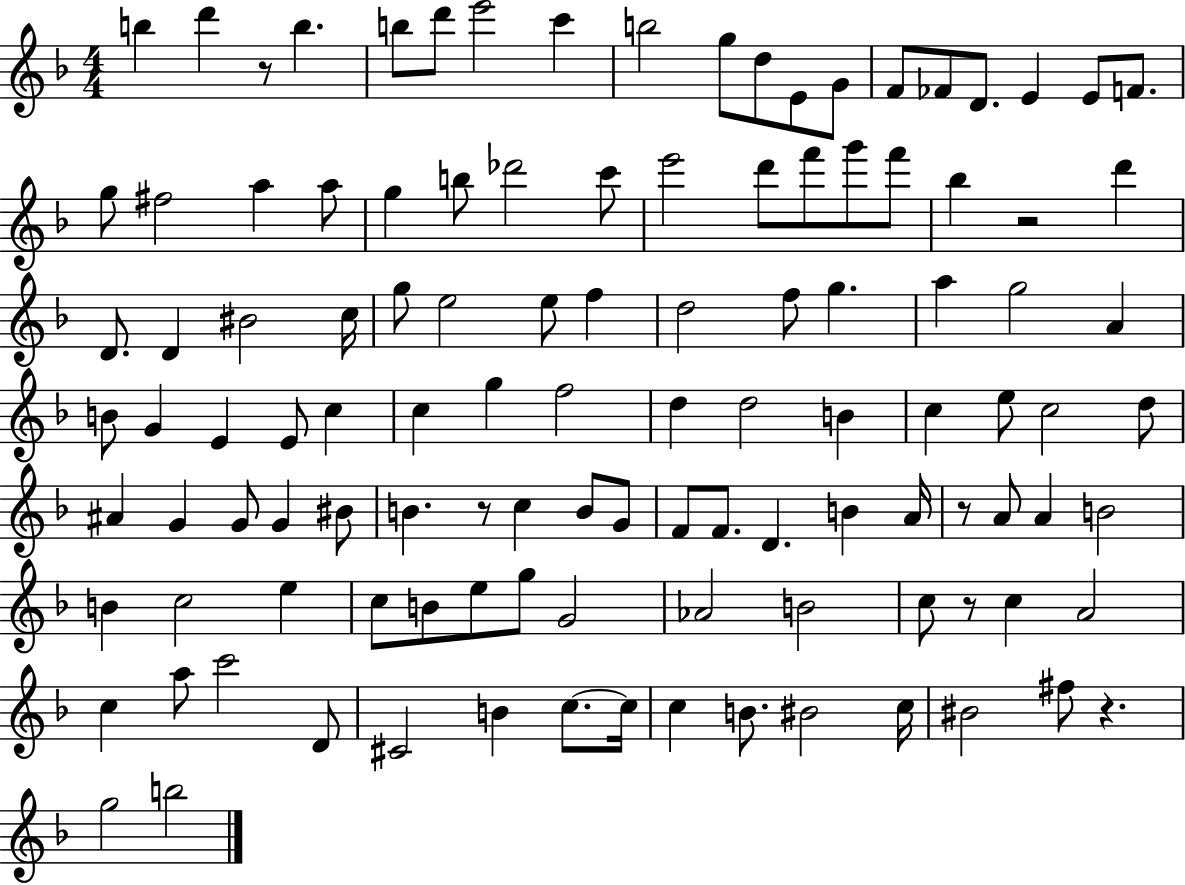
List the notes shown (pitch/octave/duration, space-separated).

B5/q D6/q R/e B5/q. B5/e D6/e E6/h C6/q B5/h G5/e D5/e E4/e G4/e F4/e Fb4/e D4/e. E4/q E4/e F4/e. G5/e F#5/h A5/q A5/e G5/q B5/e Db6/h C6/e E6/h D6/e F6/e G6/e F6/e Bb5/q R/h D6/q D4/e. D4/q B#4/h C5/s G5/e E5/h E5/e F5/q D5/h F5/e G5/q. A5/q G5/h A4/q B4/e G4/q E4/q E4/e C5/q C5/q G5/q F5/h D5/q D5/h B4/q C5/q E5/e C5/h D5/e A#4/q G4/q G4/e G4/q B#4/e B4/q. R/e C5/q B4/e G4/e F4/e F4/e. D4/q. B4/q A4/s R/e A4/e A4/q B4/h B4/q C5/h E5/q C5/e B4/e E5/e G5/e G4/h Ab4/h B4/h C5/e R/e C5/q A4/h C5/q A5/e C6/h D4/e C#4/h B4/q C5/e. C5/s C5/q B4/e. B#4/h C5/s B#4/h F#5/e R/q. G5/h B5/h